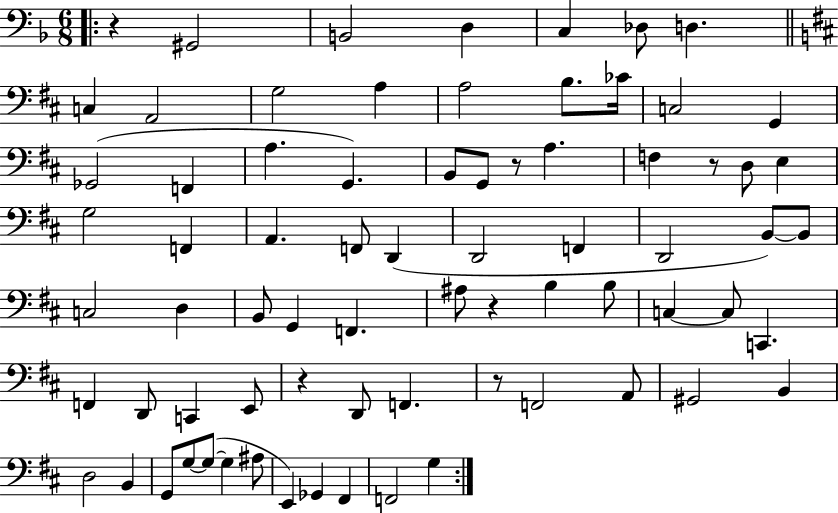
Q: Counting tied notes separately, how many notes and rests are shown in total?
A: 74